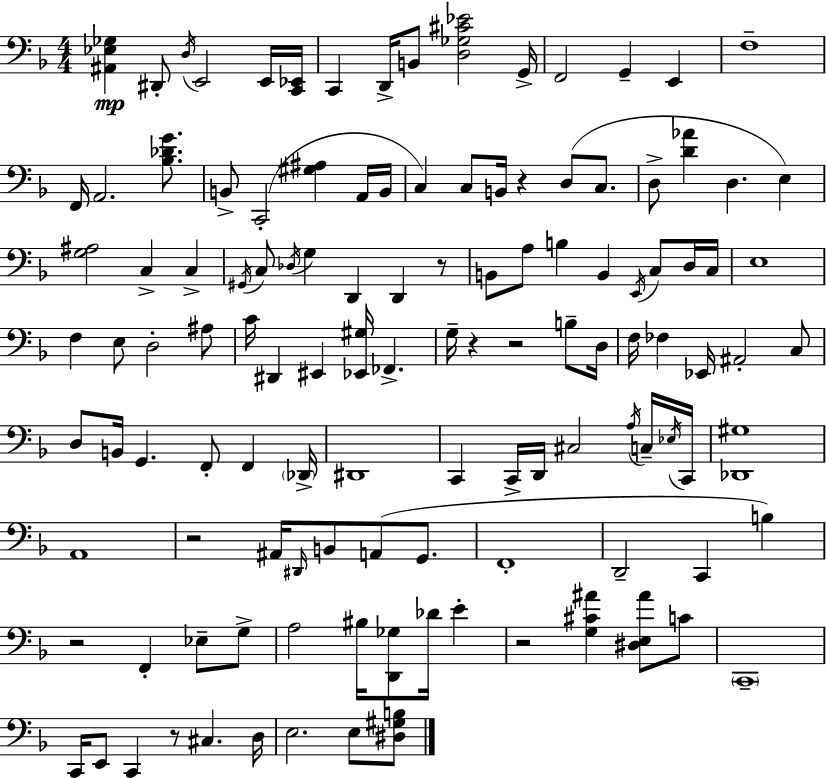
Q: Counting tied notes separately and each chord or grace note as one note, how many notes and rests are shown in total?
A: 121